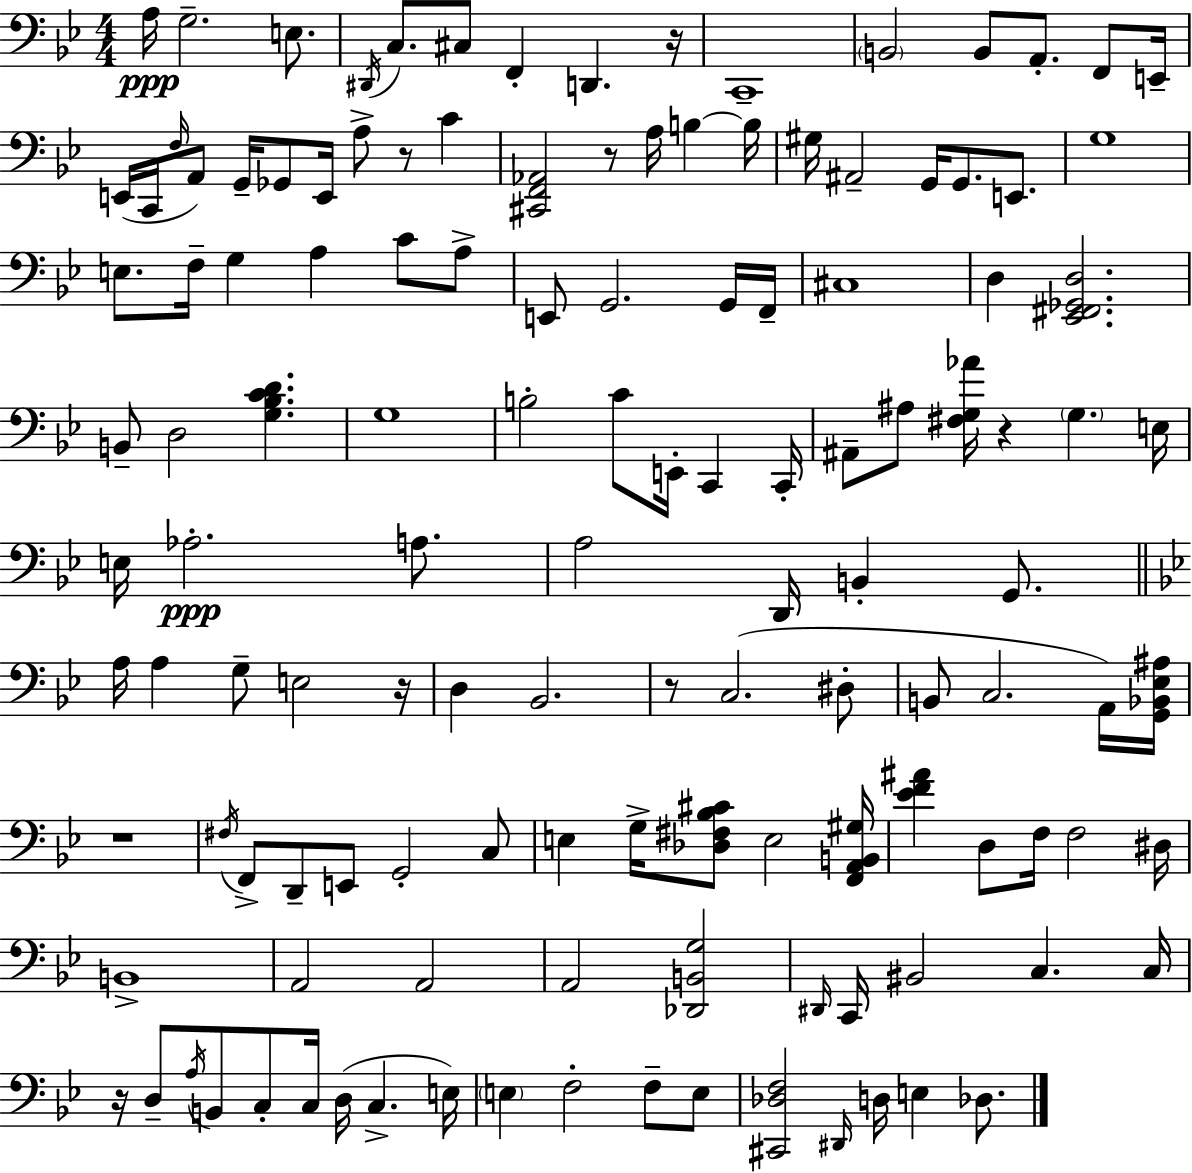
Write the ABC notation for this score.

X:1
T:
M:4/4
L:1/8
K:Bb clef=bass
!ppp!A,/2 !tenuto!G,6 =E,3/2 | {/^D,,/2} C,3/2 ^C, .F,,2 =D,,3 z/2 | !tenuto!C,,8 | =B,,4 =B,, .A,,3/2 F,, !tenuto!=E,,/2 |
(=E,,/2 C,,/2 {F,/2} A,,) !tenuto!G,,/2 _G,, =E,,/2 !accent!A, z C2 | [^C,,F,,_A,,]4 z =A,/2 =B,2- =B,/2 | ^G,/2 !tenuto!^A,,4 =G,,/2 =G,,3/2 =E,,3/2 | G,8 |
=E,3/2 !tenuto!F,/2 G,2 A,2 C !accent!A, | =E,, G,,6 G,,/2 !tenuto!F,,/2 | ^C,8 | D,2 [E,,^F,,_G,,D,]6 |
!tenuto!=B,, D,4 [G,_B,CD]3 | G,8 | .=B,4 C .=E,,/2 C,,2 .C,,/2 | !tenuto!^A,, ^A, [^F,G,_A]/2 z2 G,3 =E,/2 |
=E,/2 !ppp!._A,6 =A,3/2 | A,4 D,,/2 .=B,,2 G,,3/2 ||
K:Gm clef=bass
A,/2 A,2 !tenuto!G, =E,4 z/2 | D,2 B,,6 | z (C,6 .^D, | =B,, C,6 A,,/2) [G,,_B,,E,^A,]/2 |
z8 | {/^F,/2} !accent!=F,, !tenuto!D,, =E,, .G,,4 C, | =E,2 !accent!G,/2 [_D,^F,B,^C] =E,4 [=F,,A,,=B,,^G,]/2 | [EF^A]2 D, F,/2 F,4 ^D,/2 |
!accent!=B,,8 | A,,4 A,,4 | A,,4 [_D,,=B,,G,]4 | {^D,,/2} C,,/2 ^B,,4 C,3 C,/2 |
z/2 !tenuto!D, {/A,/2} =B,, .C, C,/2 (D,/2 !accent!C,3 =E,/2) | =E,2 .F,4 !tenuto!F, =E, | [^C,,_D,F,]4 {^D,,/2} =D,/2 =E,2 _D,3/2 |]